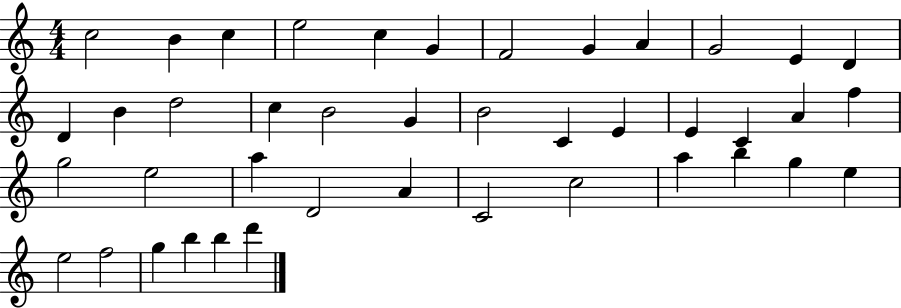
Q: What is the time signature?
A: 4/4